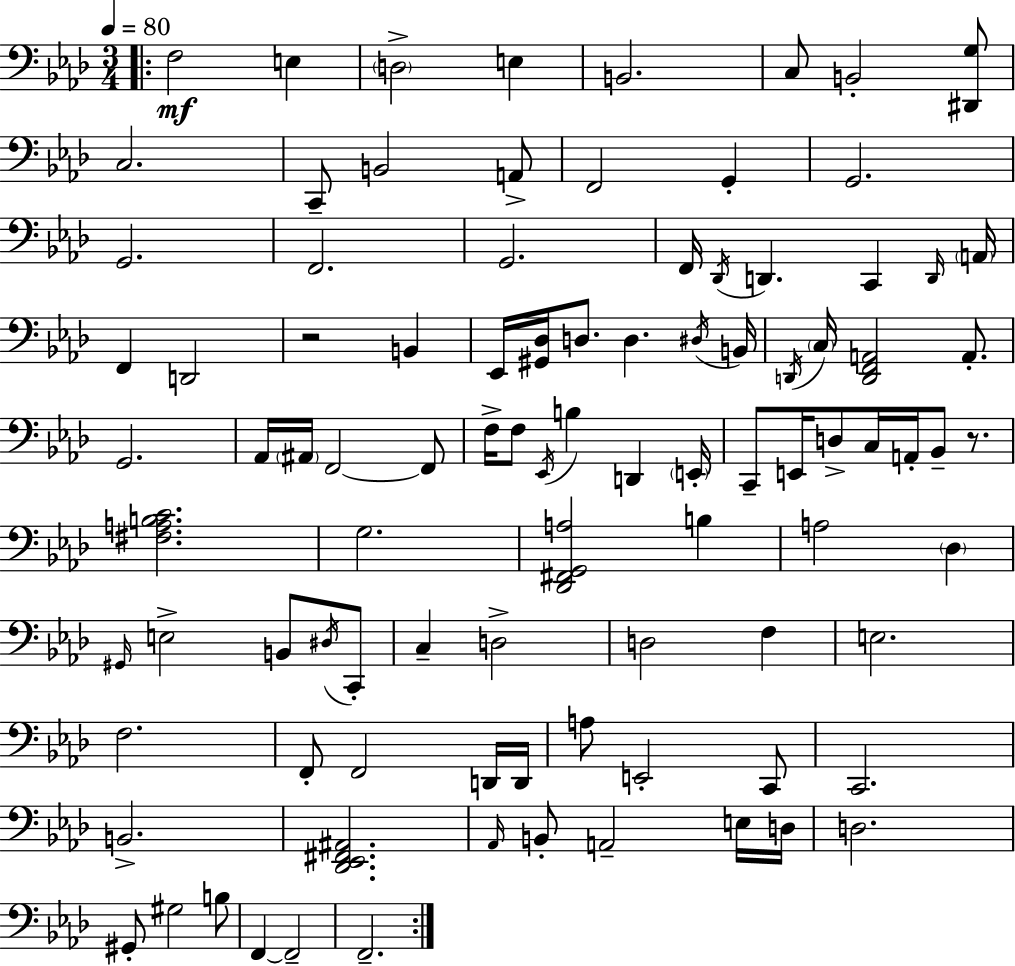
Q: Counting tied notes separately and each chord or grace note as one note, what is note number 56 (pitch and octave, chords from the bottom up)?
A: G3